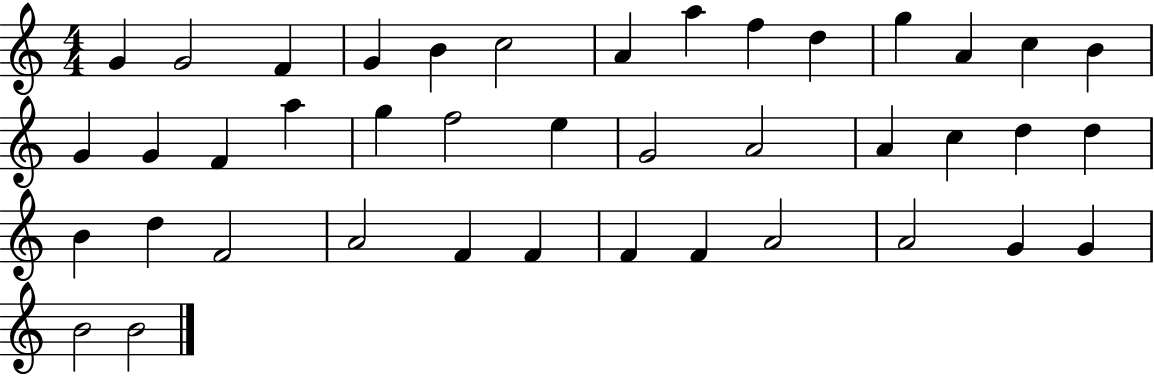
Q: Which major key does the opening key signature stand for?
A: C major